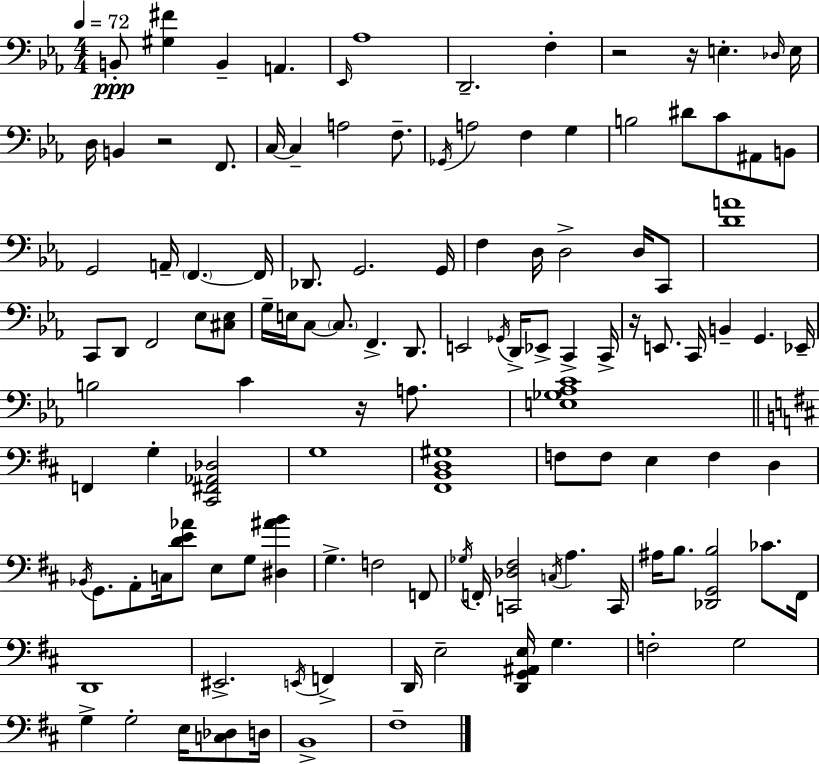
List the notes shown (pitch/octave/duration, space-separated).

B2/e [G#3,F#4]/q B2/q A2/q. {Eb2/s} Ab3/w D2/h. F3/q R/h R/s E3/q. {Db3/s} E3/s D3/s B2/q R/h F2/e. C3/s C3/q A3/h F3/e. {Gb2/s} A3/h F3/q G3/q B3/h D#4/e C4/e A#2/e B2/e G2/h A2/s F2/q. F2/s Db2/e. G2/h. G2/s F3/q D3/s D3/h D3/s C2/e [D4,A4]/w C2/e D2/e F2/h Eb3/e [C#3,Eb3]/e G3/s E3/s C3/e C3/e. F2/q. D2/e. E2/h {Gb2/s} D2/s Eb2/e C2/q C2/s R/s E2/e. C2/s B2/q G2/q. Eb2/s B3/h C4/q R/s A3/e. [E3,Gb3,Ab3,C4]/w F2/q G3/q [C#2,F#2,Ab2,Db3]/h G3/w [F#2,B2,D3,G#3]/w F3/e F3/e E3/q F3/q D3/q {Bb2/s} G2/e. A2/e C3/s [D4,E4,Ab4]/e E3/e G3/e [D#3,A#4,B4]/q G3/q. F3/h F2/e {Gb3/s} F2/s [C2,Db3,F#3]/h {C3/s} A3/q. C2/s A#3/s B3/e. [Db2,G2,B3]/h Cb4/e. F#2/s D2/w E#2/h. {E2/s} F2/q D2/s E3/h [D2,G2,A#2,E3]/s G3/q. F3/h G3/h G3/q G3/h E3/s [C3,Db3]/e D3/s B2/w F#3/w